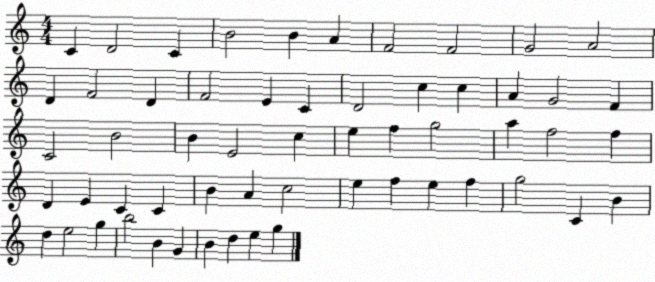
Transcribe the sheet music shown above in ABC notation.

X:1
T:
M:4/4
L:1/8
K:C
C2 D4 C2 | B4 B2 A2 | F4 F4 | G4 A4 |
D2 F4 D2 | F4 E2 C2 | D4 c2 c2 | A2 G4 F2 |
C4 B4 | B2 E4 c2 | e2 f2 g4 | a2 f4 f2 |
D2 E2 C2 C2 | B2 A2 c4 | e2 f2 e2 f2 | g4 C2 B2 |
d2 e4 g2 | b4 B2 G2 | B2 d2 e2 g2 |]